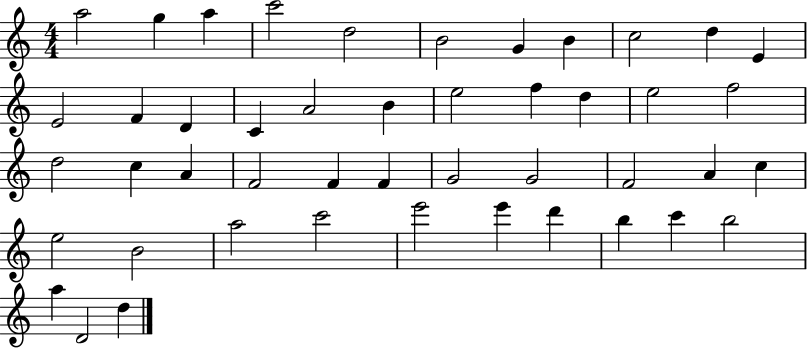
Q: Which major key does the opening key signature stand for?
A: C major